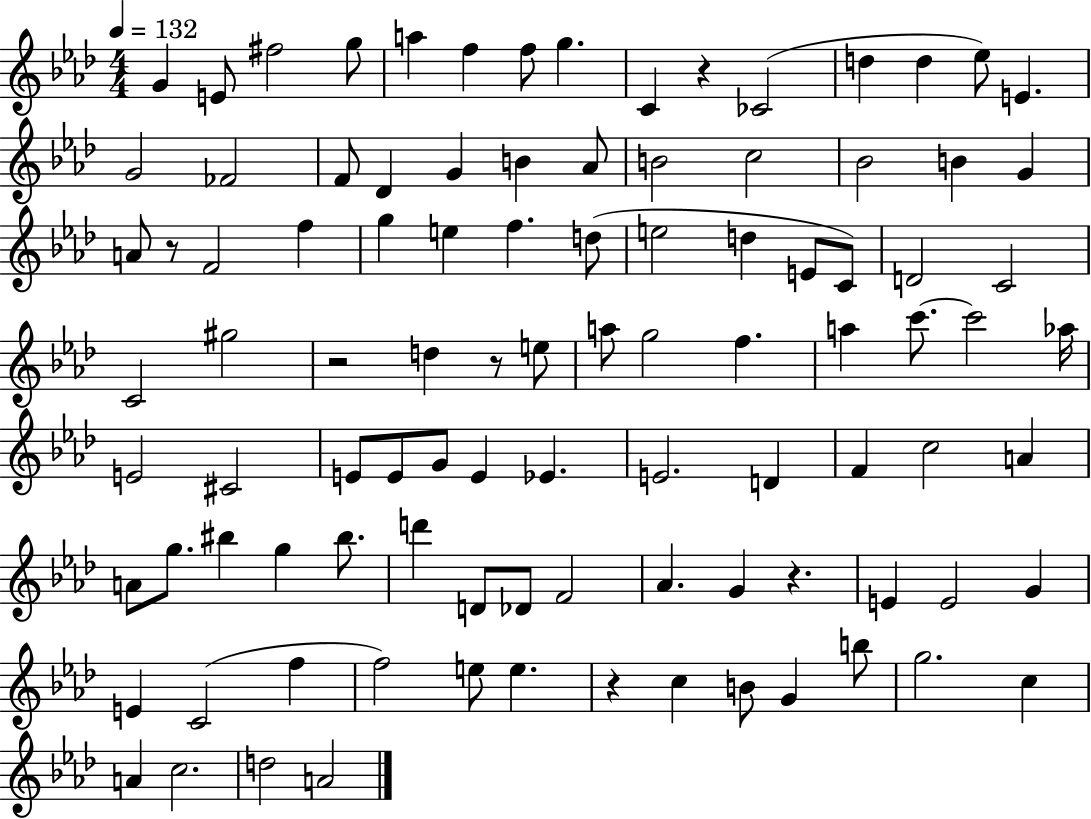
G4/q E4/e F#5/h G5/e A5/q F5/q F5/e G5/q. C4/q R/q Cb4/h D5/q D5/q Eb5/e E4/q. G4/h Fb4/h F4/e Db4/q G4/q B4/q Ab4/e B4/h C5/h Bb4/h B4/q G4/q A4/e R/e F4/h F5/q G5/q E5/q F5/q. D5/e E5/h D5/q E4/e C4/e D4/h C4/h C4/h G#5/h R/h D5/q R/e E5/e A5/e G5/h F5/q. A5/q C6/e. C6/h Ab5/s E4/h C#4/h E4/e E4/e G4/e E4/q Eb4/q. E4/h. D4/q F4/q C5/h A4/q A4/e G5/e. B#5/q G5/q B#5/e. D6/q D4/e Db4/e F4/h Ab4/q. G4/q R/q. E4/q E4/h G4/q E4/q C4/h F5/q F5/h E5/e E5/q. R/q C5/q B4/e G4/q B5/e G5/h. C5/q A4/q C5/h. D5/h A4/h